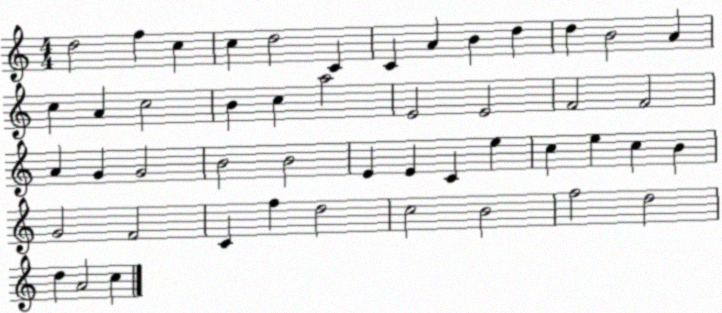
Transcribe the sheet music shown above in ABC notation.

X:1
T:
M:4/4
L:1/8
K:C
d4 f2 c2 | c2 d4 C2 | C2 A2 B2 d2 | d2 B4 A2 |
c2 A2 c4 | B2 c2 a4 | E4 E4 | F4 F4 |
A2 G2 G4 | B4 B4 | E2 E2 C2 e2 | c2 e2 c2 B2 |
G4 F4 | C2 f2 d4 | c4 B4 | f4 d4 |
d2 A4 c2 |]